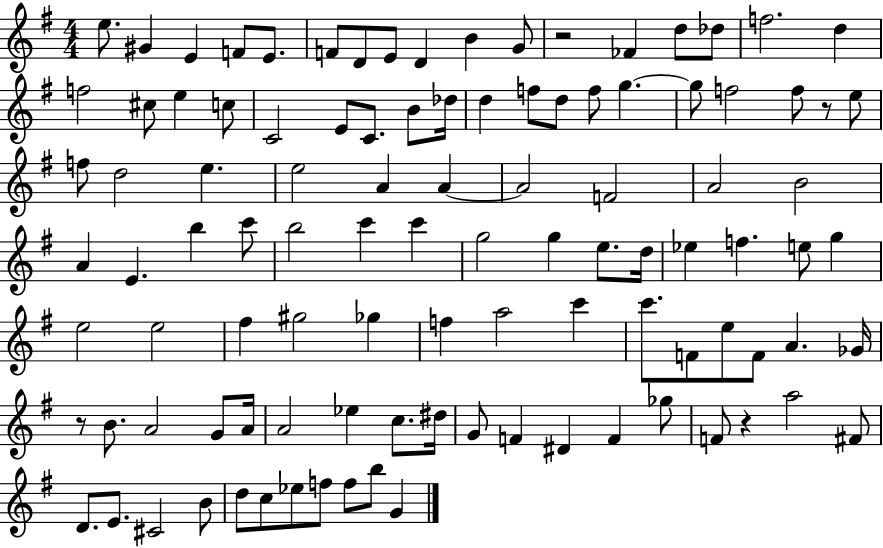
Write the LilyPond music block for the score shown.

{
  \clef treble
  \numericTimeSignature
  \time 4/4
  \key g \major
  e''8. gis'4 e'4 f'8 e'8. | f'8 d'8 e'8 d'4 b'4 g'8 | r2 fes'4 d''8 des''8 | f''2. d''4 | \break f''2 cis''8 e''4 c''8 | c'2 e'8 c'8. b'8 des''16 | d''4 f''8 d''8 f''8 g''4.~ | g''8 f''2 f''8 r8 e''8 | \break f''8 d''2 e''4. | e''2 a'4 a'4~ | a'2 f'2 | a'2 b'2 | \break a'4 e'4. b''4 c'''8 | b''2 c'''4 c'''4 | g''2 g''4 e''8. d''16 | ees''4 f''4. e''8 g''4 | \break e''2 e''2 | fis''4 gis''2 ges''4 | f''4 a''2 c'''4 | c'''8. f'8 e''8 f'8 a'4. ges'16 | \break r8 b'8. a'2 g'8 a'16 | a'2 ees''4 c''8. dis''16 | g'8 f'4 dis'4 f'4 ges''8 | f'8 r4 a''2 fis'8 | \break d'8. e'8. cis'2 b'8 | d''8 c''8 ees''8 f''8 f''8 b''8 g'4 | \bar "|."
}